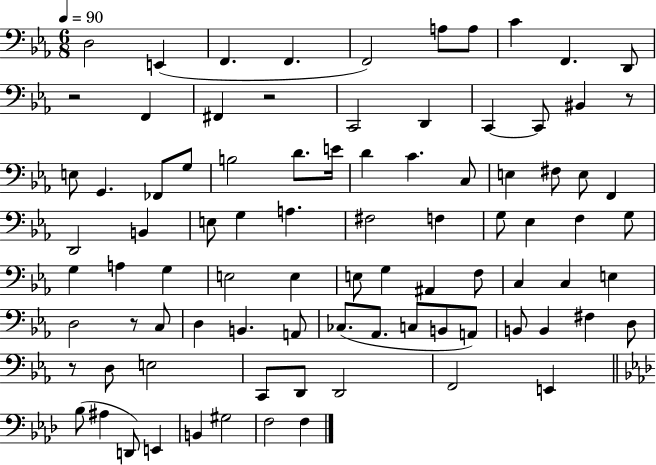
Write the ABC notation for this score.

X:1
T:
M:6/8
L:1/8
Q:1/4=90
K:Eb clef=bass
D,4 (=E,,2 | F,,3 F,,3 | F,,4) =A, =A, | C2 F,,3 D,, |
z4 F,,2 | ^F,,2 z4 | C,,4 D,,2 | C,,2- C,, ^B,,2 z |
=E, G,,3 _F,, G, | =B,4 D3/2 =E/2 | D2 C3 C, | =E,2 ^F, =E, =F,,2 |
D,,4 =B,,2 | =E, G,2 =A,3 | ^F,4 =F,2 | G, E,2 F,2 G, |
G,2 =A,2 G,2 | =E,4 =E,2 | =E, G,2 ^A,,2 F, | C,2 C,2 =E,2 |
D,4 z C, | D,2 =B,,3 =A,, | (_C,3/2 A,,3/2 =C, =B,, =A,,) | =B,, =B,,2 ^F,2 D, |
z D, =E,4 | C,, D,, D,,4 | F,,4 =E,,2 ||
K:Ab clef=bass
(B, ^A,2 =D,,) =E,,2 | =B,,2 ^G,4 | F,4 F,2 |]